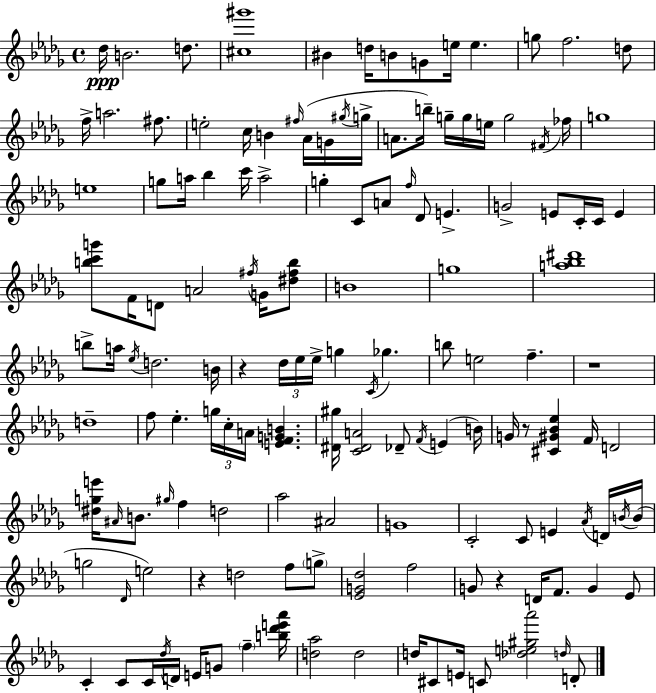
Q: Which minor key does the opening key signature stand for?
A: Bb minor